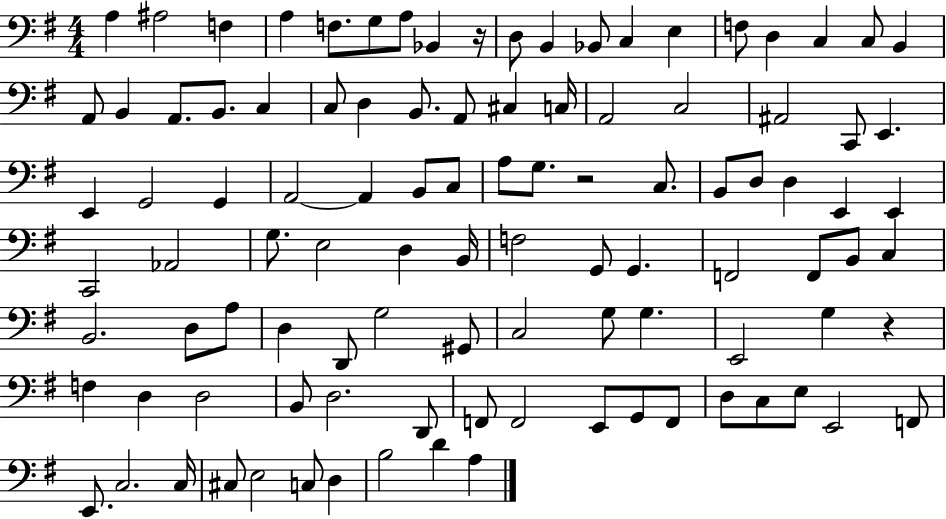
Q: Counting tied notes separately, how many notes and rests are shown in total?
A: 103